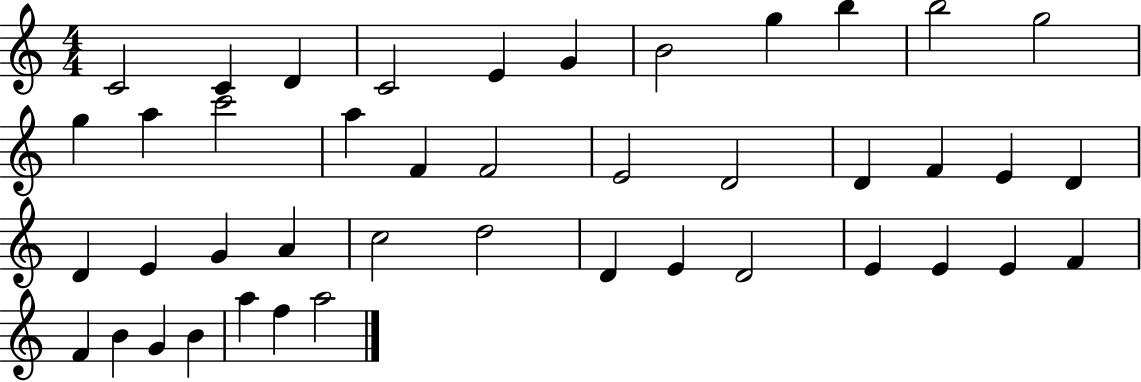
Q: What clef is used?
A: treble